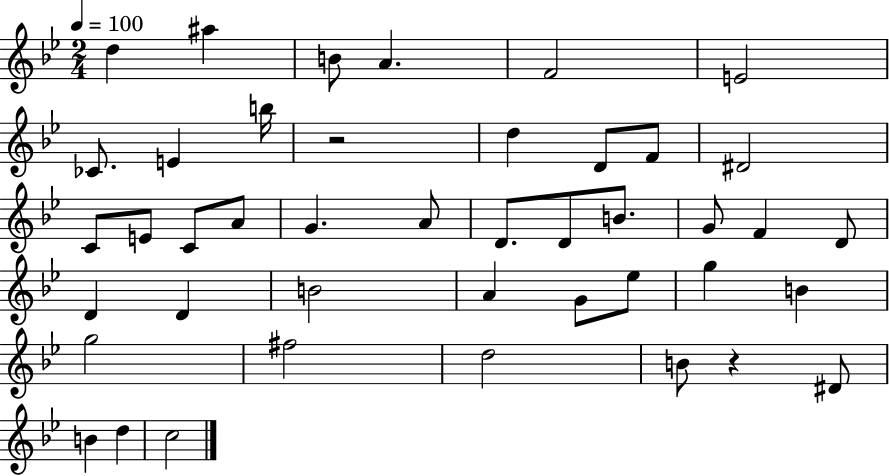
D5/q A#5/q B4/e A4/q. F4/h E4/h Cb4/e. E4/q B5/s R/h D5/q D4/e F4/e D#4/h C4/e E4/e C4/e A4/e G4/q. A4/e D4/e. D4/e B4/e. G4/e F4/q D4/e D4/q D4/q B4/h A4/q G4/e Eb5/e G5/q B4/q G5/h F#5/h D5/h B4/e R/q D#4/e B4/q D5/q C5/h